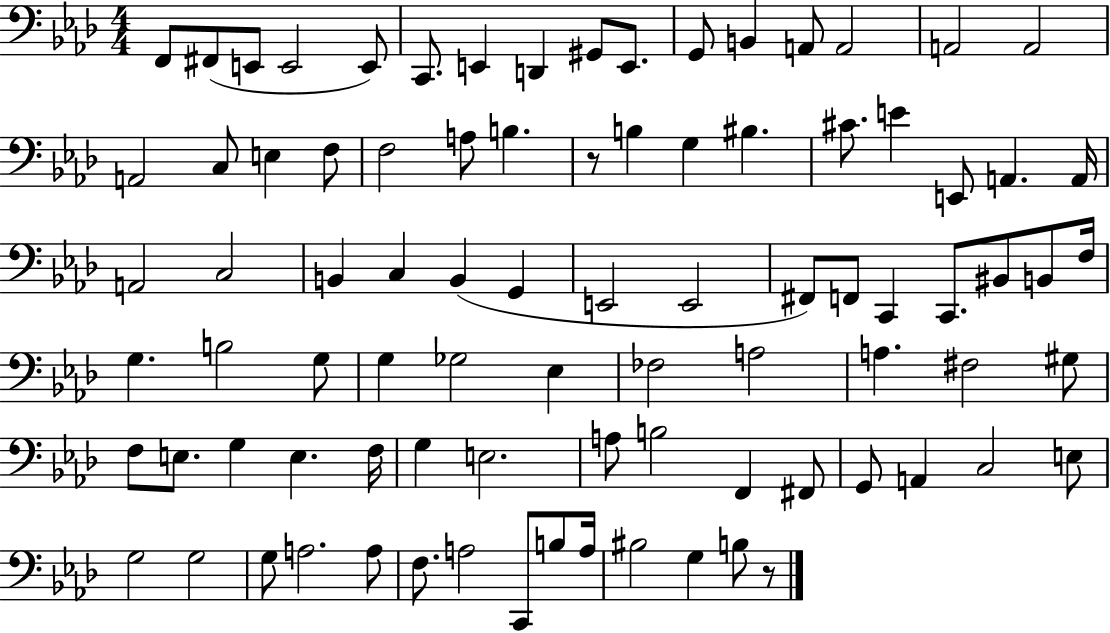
F2/e F#2/e E2/e E2/h E2/e C2/e. E2/q D2/q G#2/e E2/e. G2/e B2/q A2/e A2/h A2/h A2/h A2/h C3/e E3/q F3/e F3/h A3/e B3/q. R/e B3/q G3/q B#3/q. C#4/e. E4/q E2/e A2/q. A2/s A2/h C3/h B2/q C3/q B2/q G2/q E2/h E2/h F#2/e F2/e C2/q C2/e. B#2/e B2/e F3/s G3/q. B3/h G3/e G3/q Gb3/h Eb3/q Fb3/h A3/h A3/q. F#3/h G#3/e F3/e E3/e. G3/q E3/q. F3/s G3/q E3/h. A3/e B3/h F2/q F#2/e G2/e A2/q C3/h E3/e G3/h G3/h G3/e A3/h. A3/e F3/e. A3/h C2/e B3/e A3/s B#3/h G3/q B3/e R/e